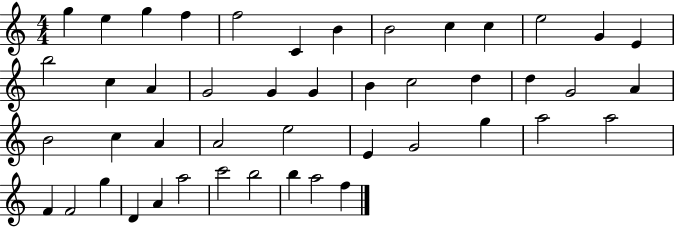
G5/q E5/q G5/q F5/q F5/h C4/q B4/q B4/h C5/q C5/q E5/h G4/q E4/q B5/h C5/q A4/q G4/h G4/q G4/q B4/q C5/h D5/q D5/q G4/h A4/q B4/h C5/q A4/q A4/h E5/h E4/q G4/h G5/q A5/h A5/h F4/q F4/h G5/q D4/q A4/q A5/h C6/h B5/h B5/q A5/h F5/q